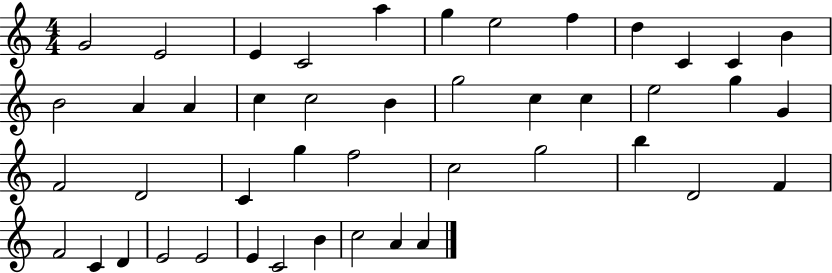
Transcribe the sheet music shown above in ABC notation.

X:1
T:
M:4/4
L:1/8
K:C
G4 E4 | E2 C4 a2 | g2 e4 f2 | d2 C2 C2 B2 |
B4 A2 A2 | c2 c4 B2 | g4 c2 c2 | e4 g2 G2 |
F4 D4 | C2 g2 f4 | c4 g4 | b2 D4 F2 |
F4 C2 D2 | E4 E4 | E2 C4 B2 | c4 A2 A2 |]